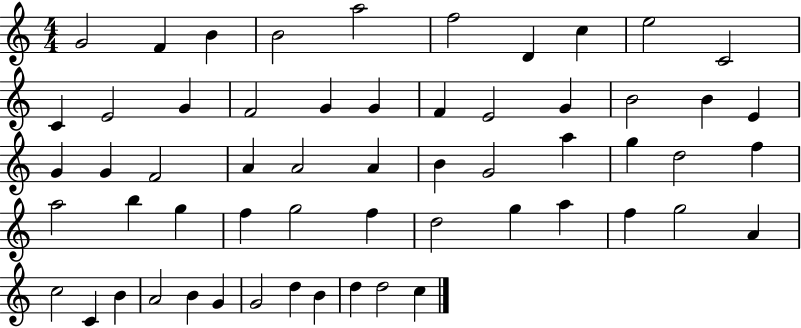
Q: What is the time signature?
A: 4/4